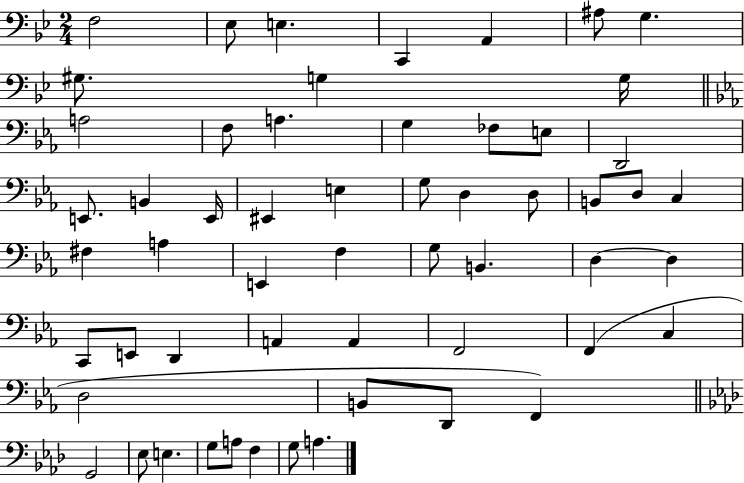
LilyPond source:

{
  \clef bass
  \numericTimeSignature
  \time 2/4
  \key bes \major
  f2 | ees8 e4. | c,4 a,4 | ais8 g4. | \break gis8. g4 g16 | \bar "||" \break \key ees \major a2 | f8 a4. | g4 fes8 e8 | d,2 | \break e,8. b,4 e,16 | eis,4 e4 | g8 d4 d8 | b,8 d8 c4 | \break fis4 a4 | e,4 f4 | g8 b,4. | d4~ d4 | \break c,8 e,8 d,4 | a,4 a,4 | f,2 | f,4( c4 | \break d2 | b,8 d,8 f,4) | \bar "||" \break \key aes \major g,2 | ees8 e4. | g8 a8 f4 | g8 a4. | \break \bar "|."
}